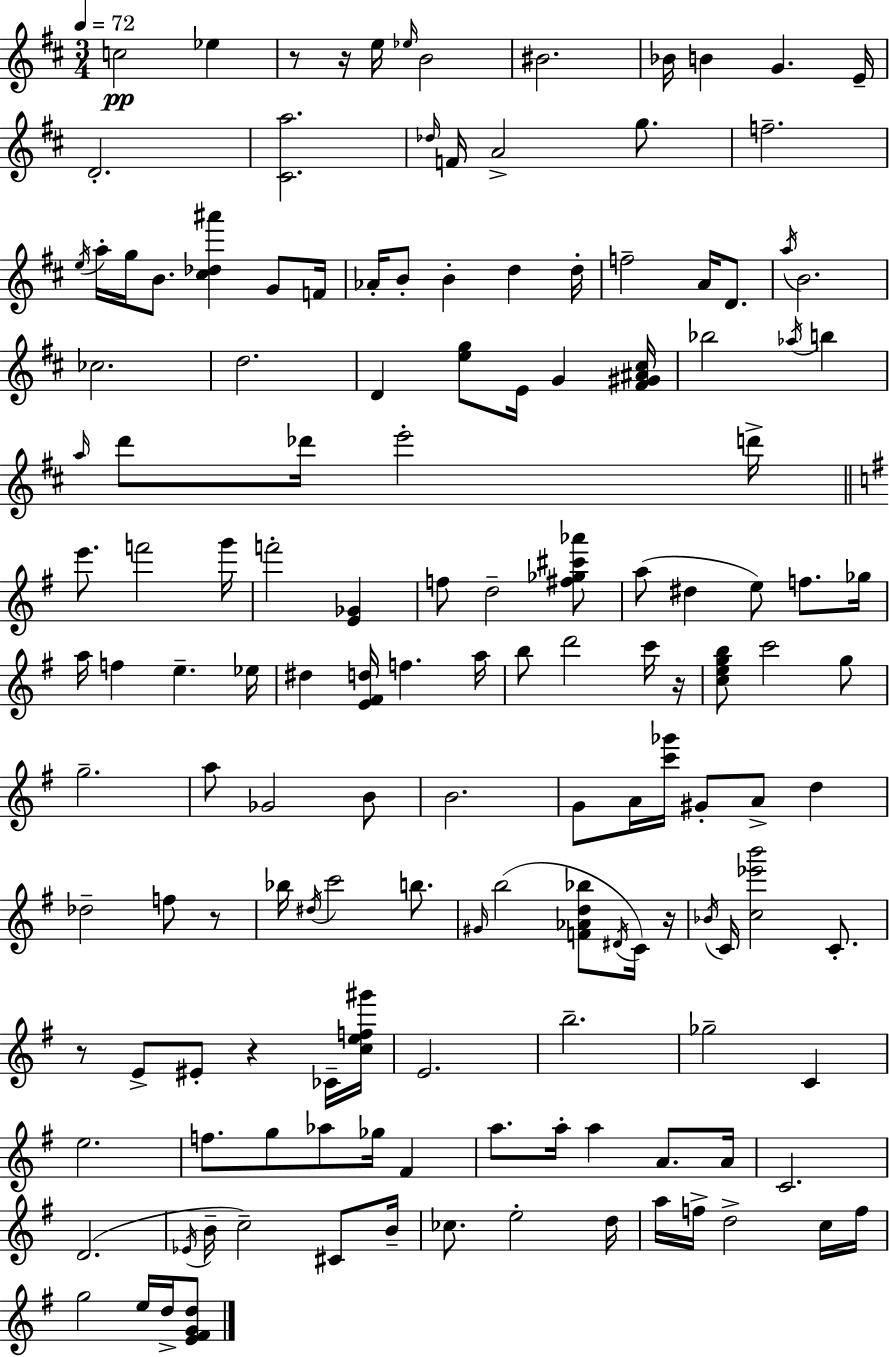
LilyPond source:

{
  \clef treble
  \numericTimeSignature
  \time 3/4
  \key d \major
  \tempo 4 = 72
  c''2\pp ees''4 | r8 r16 e''16 \grace { ees''16 } b'2 | bis'2. | bes'16 b'4 g'4. e'16-- | \break d'2.-. | <cis' a''>2. | \grace { des''16 } f'16 a'2-> g''8. | f''2.-- | \break \acciaccatura { e''16 } a''16-. g''16 b'8. <cis'' des'' ais'''>4 g'8 f'16 | aes'16-. b'8-. b'4-. d''4 d''16-. | f''2-- a'16 d'8. | \acciaccatura { a''16 } b'2. | \break ces''2. | d''2. | d'4 <e'' g''>8 e'16 g'4 <fis' gis' ais' cis''>16 | bes''2 \acciaccatura { aes''16 } b''4 | \break \grace { a''16 } d'''8 des'''16 e'''2-. d'''16-> | \bar "||" \break \key g \major e'''8. f'''2 g'''16 | f'''2-. <e' ges'>4 | f''8 d''2-- <fis'' ges'' cis''' aes'''>8 | a''8( dis''4 e''8) f''8. ges''16 | \break a''16 f''4 e''4.-- ees''16 | dis''4 <e' fis' d''>16 f''4. a''16 | b''8 d'''2 c'''16 r16 | <c'' e'' g'' b''>8 c'''2 g''8 | \break g''2.-- | a''8 ges'2 b'8 | b'2. | g'8 a'16 <c''' ges'''>16 gis'8-. a'8-> d''4 | \break des''2-- f''8 r8 | bes''16 \acciaccatura { dis''16 } c'''2 b''8. | \grace { gis'16 } b''2( <f' aes' d'' bes''>8 \acciaccatura { dis'16 } c'16) r16 | \acciaccatura { bes'16 } c'16 <c'' ees''' b'''>2 c'8.-. | \break r8 e'8-> eis'8-. r4 ces'16-- <c'' e'' f'' gis'''>16 | e'2. | b''2.-- | ges''2-- c'4 | \break e''2. | f''8. g''8 aes''8 ges''16 fis'4 | a''8. a''16-. a''4 a'8. a'16 | c'2. | \break d'2.( | \acciaccatura { ees'16 } b'16-- c''2--) cis'8 b'16-- | ces''8. e''2-. d''16 | a''16 f''16-> d''2-> c''16 f''16 | \break g''2 e''16 d''16-> <e' fis' g' d''>8 | \bar "|."
}